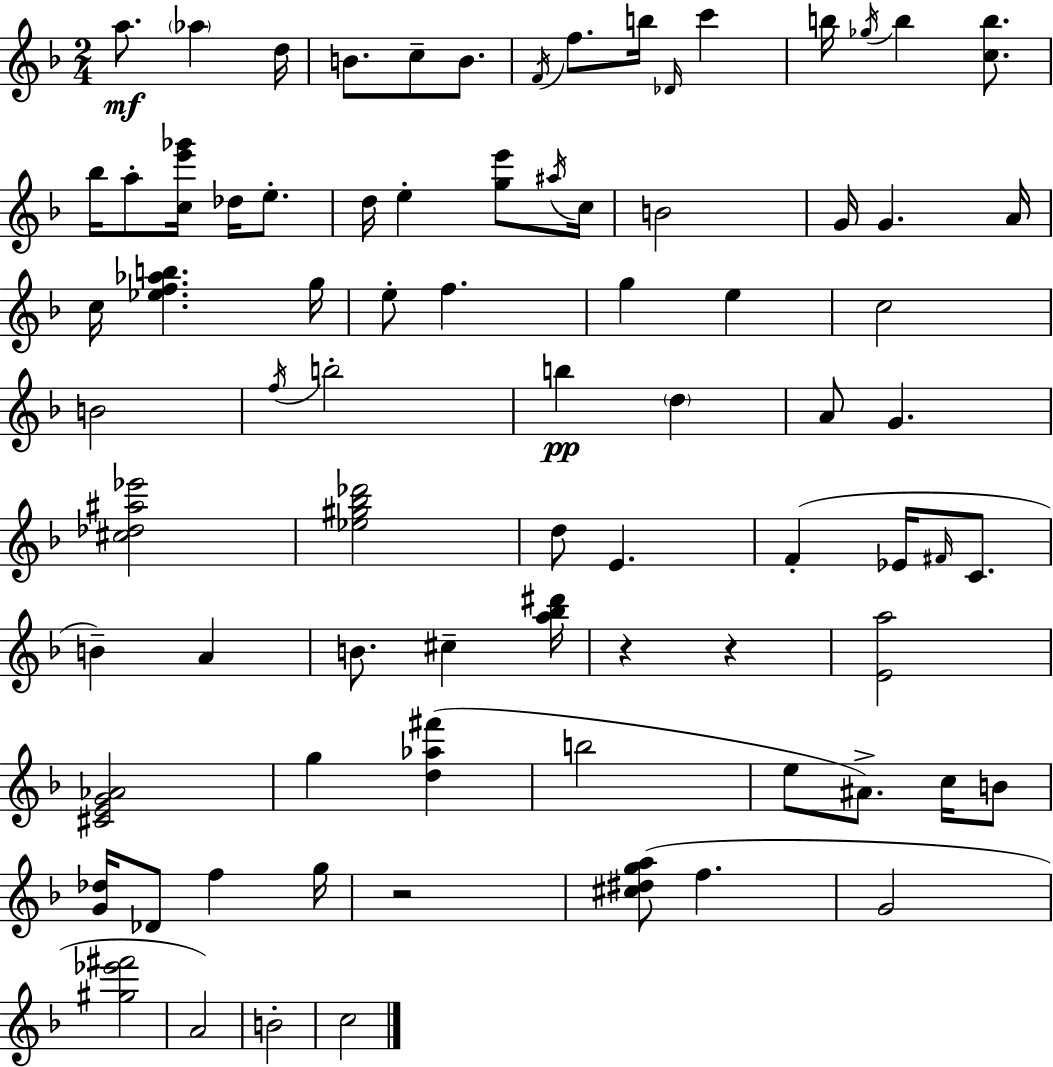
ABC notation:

X:1
T:
M:2/4
L:1/8
K:F
!mf!a3/2 _a2 d/2 | =B3/2 !tenuto!c =B3/2 | {/F/2} f3/2 =b/2 {_D/2} c'2 | =b/2 {/_g/2} =b2 [c=b]3/2 |
b/2 .a [ce'_g']/2 _d/2 .e3/2 | d/2 .e2 [ge'] {/^a/2} c/2 | =B4 | G/2 G3 A/2 |
c/2 [_ef_a=b]3 g/2 | .e f3 | g2 e2 | c4 |
=B4 | {/f/2} .=b4 | !pp!=b2 d2 | A G3 |
[^c_d^a_e']4 | [_e^gb_d']4 | d E3 | (.F2 _E/2 {^F/2} C3/2 |
!tenuto!=B2) A2 | =B3/2 !tenuto!^c2 [a_b^d']/2 | z2 z2 | [Ea]4 |
[^CEG_A]4 | g2 ([d_a^f']2 | =b4 | e !accent!^A3/2) c/2 =B |
[G_d]/2 _D f2 g/2 | z4 | ([^c^dga] f3 | G4 |
[^g_e'^f']4 | A4) | .=B4 | c4 |]